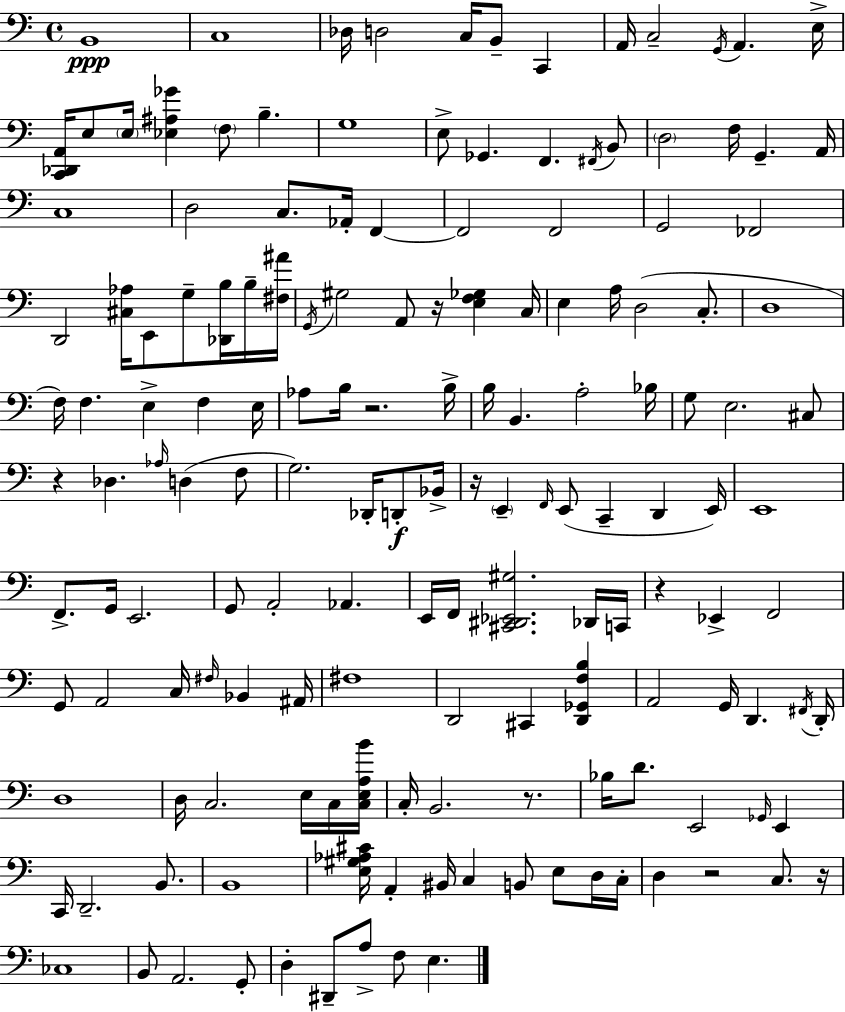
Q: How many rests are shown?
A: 8